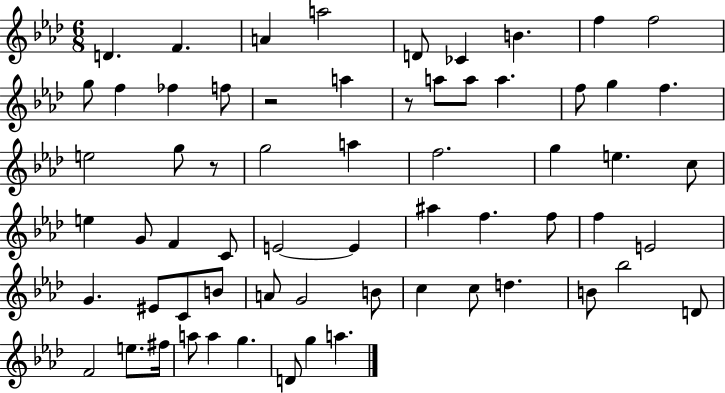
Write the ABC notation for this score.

X:1
T:
M:6/8
L:1/8
K:Ab
=D3 F3 | =A2 =a4 | =D _C2 =B3 | f2 f4 |
g f2 _f2 =f | z4 =a2 | z =a =a =a3 | f g2 f3 |
=e4 g z | g4 =a2 | f6 | g2 =e3 c |
=e2 G F2 C | =E4- =E2 | ^a2 f3 f | f2 =E4 |
G3 ^E C =B | =A G4 =B | c2 c =d3 | =B _b4 =D |
F4 =e3/2 ^f/2 | =a =a2 g3 | =D g2 =a3 |]